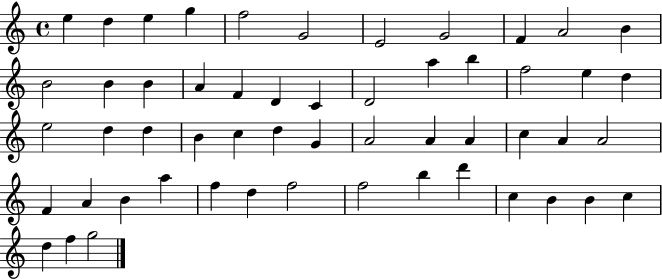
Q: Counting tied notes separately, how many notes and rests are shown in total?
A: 54